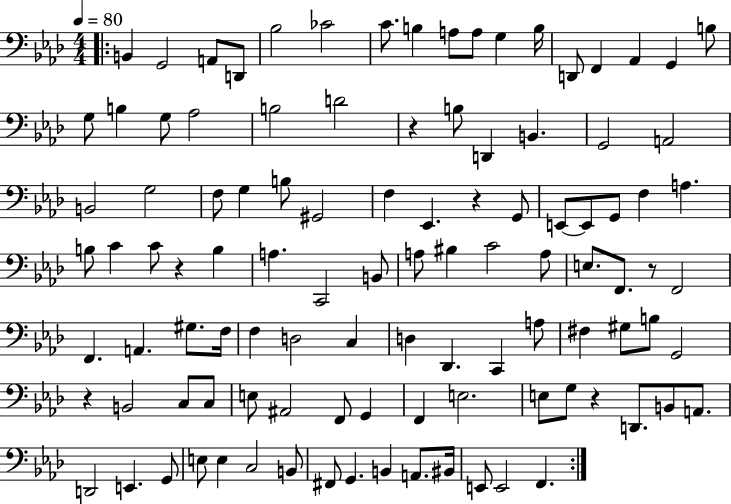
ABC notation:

X:1
T:
M:4/4
L:1/8
Q:1/4=80
K:Ab clef=bass
|: =B,,2 G,,4 =A,, =D,, | B,4 _C4 | C3/2 =B,2 =A, =A, G,2 =B,/2 | =D,, F,,2 A,,2 G,,2 =B, |
G, =B,2 G, A,4 | =B,4 =D4 | z2 =B, =D,,2 =B,,3 | G,,4 =A,,4 |
=B,,4 G,4 | F, G,2 =B, ^G,,4 | F,2 E,,3 z2 G,, | =E,,- =E,, G,, F,2 =A,3 |
=B, C2 C z2 =B,2 | =A,3 C,,4 =B,, | =A, ^B,2 C4 =A, | =E,3/2 F,,3/2 z F,,4 |
F,,3 =A,,3 ^G,3/2 F,/2 | F,2 =D,4 C,2 | =D,2 _D,,3 C,,2 =A, | ^F,2 ^G, =B, =G,,4 |
z2 =B,,4 C, C, | =E, ^A,,4 F,, G,,2 | F,,2 =E,6 | =E, G, z2 =D,,3/2 =B,, =A,,3/2 |
=D,,4 =E,,3 G,, | =E, =E,2 C,4 =B,, | ^F,, G,,3 =B,,2 =A,,3/2 ^B,,/2 | =E,, =E,,4 F,,3 :|